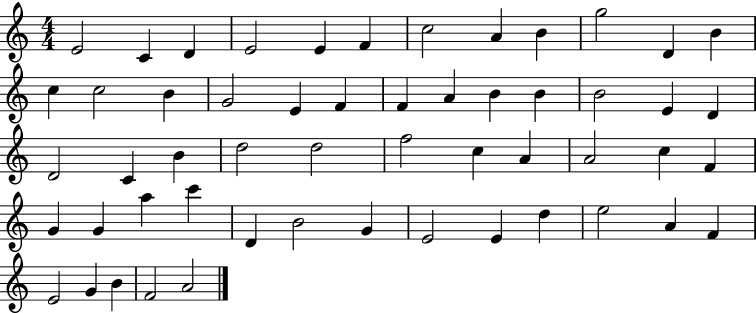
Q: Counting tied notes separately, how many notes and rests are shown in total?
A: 54